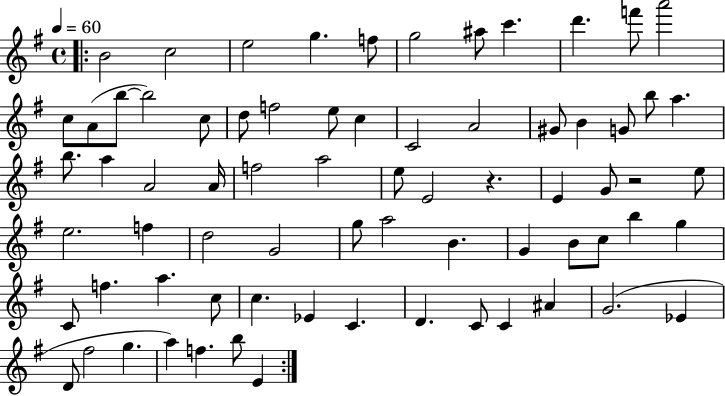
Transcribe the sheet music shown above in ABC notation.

X:1
T:
M:C
L:1/8
Q:1/4=60
K:G
|: B4 c4 | e4 g3 =f | g4 ^a c'3 | d'3 =f' a'4 |
c (A b- b4) c | d =f4 e c2 | C4 A4 | ^G B2 =G b a3 |
b3/2 a2 A4 A/2 | =f4 a4 | e E4 z3 | E2 G z4 e |
e6 =f2 | d4 G4 | g a4 B3 | G2 B c b2 g2 |
C =f3 a3 c | c3 _E2 C3 | D3 C C2 ^A2 | (G6 _E2 |
D f4 g3 | a2) =f3 b E2 :|